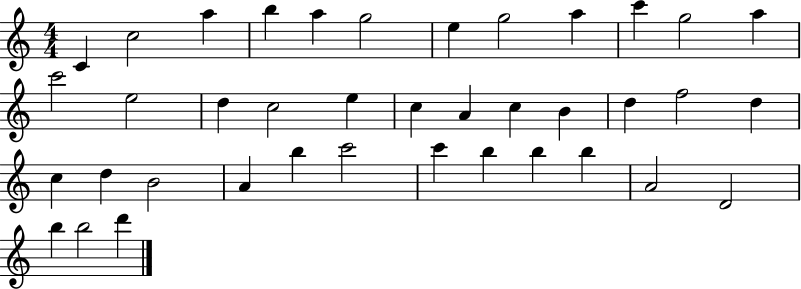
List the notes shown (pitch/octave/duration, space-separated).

C4/q C5/h A5/q B5/q A5/q G5/h E5/q G5/h A5/q C6/q G5/h A5/q C6/h E5/h D5/q C5/h E5/q C5/q A4/q C5/q B4/q D5/q F5/h D5/q C5/q D5/q B4/h A4/q B5/q C6/h C6/q B5/q B5/q B5/q A4/h D4/h B5/q B5/h D6/q